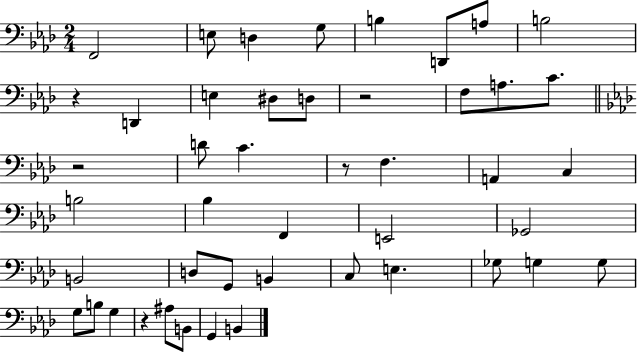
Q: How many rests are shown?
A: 5